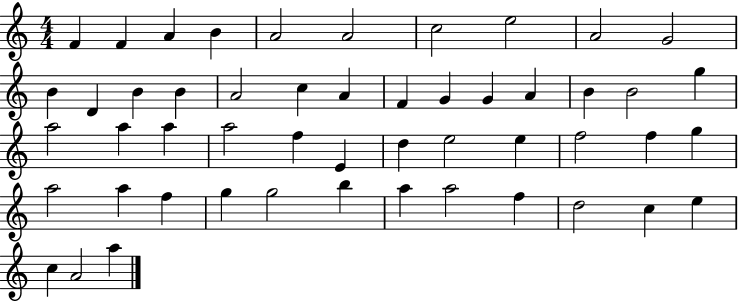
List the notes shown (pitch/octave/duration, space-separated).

F4/q F4/q A4/q B4/q A4/h A4/h C5/h E5/h A4/h G4/h B4/q D4/q B4/q B4/q A4/h C5/q A4/q F4/q G4/q G4/q A4/q B4/q B4/h G5/q A5/h A5/q A5/q A5/h F5/q E4/q D5/q E5/h E5/q F5/h F5/q G5/q A5/h A5/q F5/q G5/q G5/h B5/q A5/q A5/h F5/q D5/h C5/q E5/q C5/q A4/h A5/q